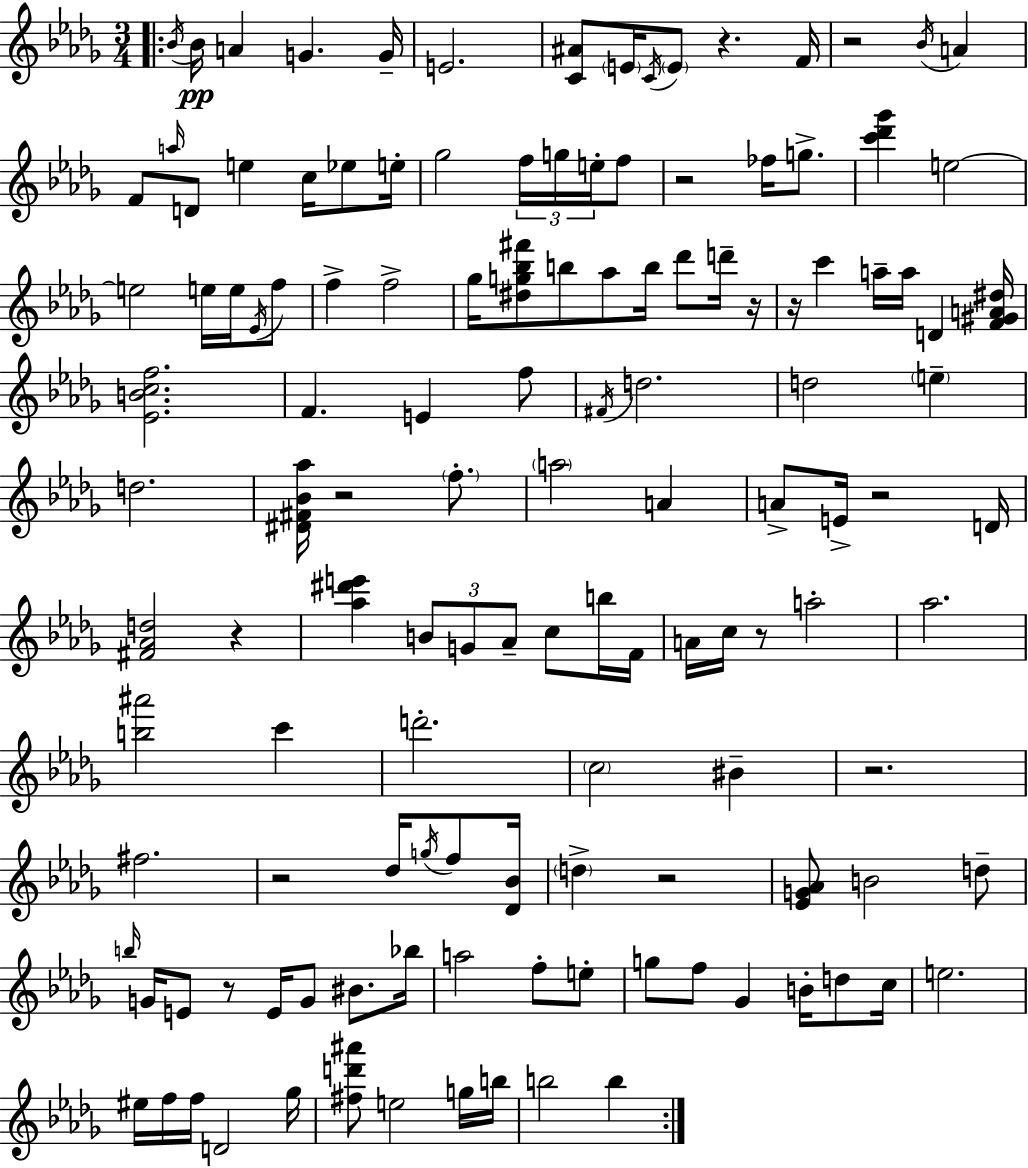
{Bb4/s} Bb4/s A4/q G4/q. G4/s E4/h. [C4,A#4]/e E4/s {C4/s} E4/e R/q. F4/s R/h {Bb4/s} A4/q F4/e {A5/s} D4/e E5/q C5/s Eb5/e E5/s Gb5/h 3(F5/s G5/s E5/s) F5/e R/h Fb5/s G5/e. [C6,Db6,Gb6]/q E5/h E5/h E5/s E5/s {Eb4/s} F5/e F5/q F5/h Gb5/s [D#5,G5,Bb5,F#6]/e B5/e Ab5/e B5/s Db6/e D6/s R/s R/s C6/q A5/s A5/s D4/q [F4,G#4,A4,D#5]/s [Eb4,B4,C5,F5]/h. F4/q. E4/q F5/e {F#4/s} D5/h. D5/h E5/q D5/h. [D#4,F#4,Bb4,Ab5]/s R/h F5/e. A5/h A4/q A4/e E4/s R/h D4/s [F#4,Ab4,D5]/h R/q [Ab5,D#6,E6]/q 3(B4/e G4/e Ab4/e) C5/e B5/s F4/s A4/s C5/s R/e A5/h Ab5/h. [B5,A#6]/h C6/q D6/h. C5/h B#4/q R/h. F#5/h. R/h Db5/s {G5/s} F5/e [Db4,Bb4]/s D5/q R/h [Eb4,G4,Ab4]/e B4/h D5/e {B5/s} G4/s E4/e R/e E4/s G4/e B#4/e. Bb5/s A5/h F5/e E5/e G5/e F5/e Gb4/q B4/s D5/e C5/s E5/h. E#5/s F5/s F5/s D4/h Gb5/s [F#5,D6,A#6]/e E5/h G5/s B5/s B5/h B5/q